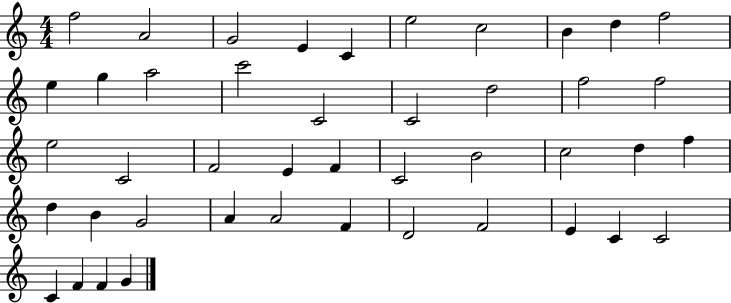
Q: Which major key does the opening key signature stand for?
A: C major